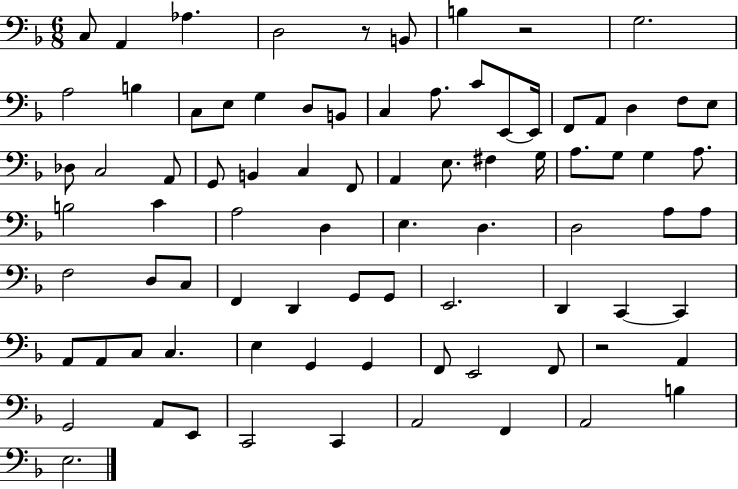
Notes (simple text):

C3/e A2/q Ab3/q. D3/h R/e B2/e B3/q R/h G3/h. A3/h B3/q C3/e E3/e G3/q D3/e B2/e C3/q A3/e. C4/e E2/e E2/s F2/e A2/e D3/q F3/e E3/e Db3/e C3/h A2/e G2/e B2/q C3/q F2/e A2/q E3/e. F#3/q G3/s A3/e. G3/e G3/q A3/e. B3/h C4/q A3/h D3/q E3/q. D3/q. D3/h A3/e A3/e F3/h D3/e C3/e F2/q D2/q G2/e G2/e E2/h. D2/q C2/q C2/q A2/e A2/e C3/e C3/q. E3/q G2/q G2/q F2/e E2/h F2/e R/h A2/q G2/h A2/e E2/e C2/h C2/q A2/h F2/q A2/h B3/q E3/h.